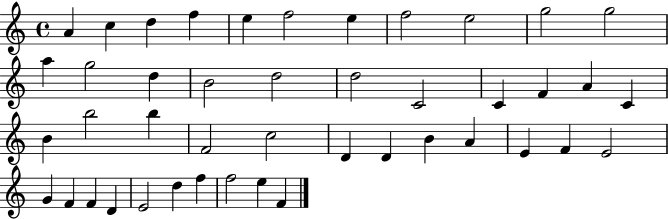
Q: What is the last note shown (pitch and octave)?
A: F4